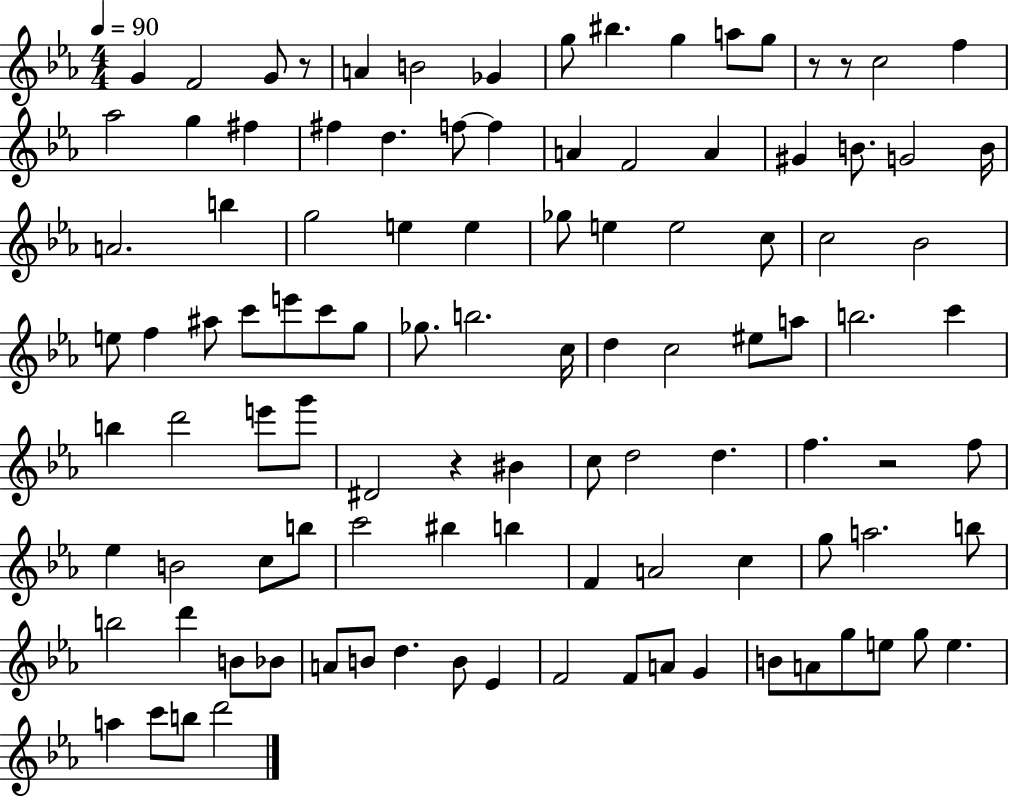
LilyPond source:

{
  \clef treble
  \numericTimeSignature
  \time 4/4
  \key ees \major
  \tempo 4 = 90
  g'4 f'2 g'8 r8 | a'4 b'2 ges'4 | g''8 bis''4. g''4 a''8 g''8 | r8 r8 c''2 f''4 | \break aes''2 g''4 fis''4 | fis''4 d''4. f''8~ f''4 | a'4 f'2 a'4 | gis'4 b'8. g'2 b'16 | \break a'2. b''4 | g''2 e''4 e''4 | ges''8 e''4 e''2 c''8 | c''2 bes'2 | \break e''8 f''4 ais''8 c'''8 e'''8 c'''8 g''8 | ges''8. b''2. c''16 | d''4 c''2 eis''8 a''8 | b''2. c'''4 | \break b''4 d'''2 e'''8 g'''8 | dis'2 r4 bis'4 | c''8 d''2 d''4. | f''4. r2 f''8 | \break ees''4 b'2 c''8 b''8 | c'''2 bis''4 b''4 | f'4 a'2 c''4 | g''8 a''2. b''8 | \break b''2 d'''4 b'8 bes'8 | a'8 b'8 d''4. b'8 ees'4 | f'2 f'8 a'8 g'4 | b'8 a'8 g''8 e''8 g''8 e''4. | \break a''4 c'''8 b''8 d'''2 | \bar "|."
}